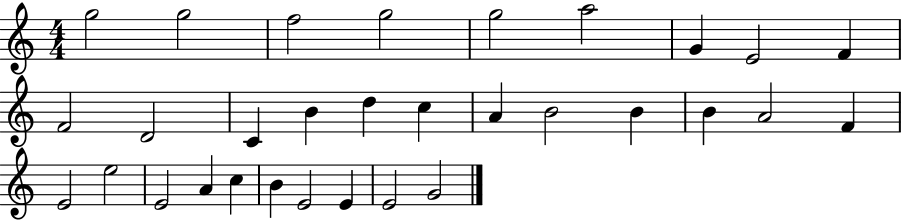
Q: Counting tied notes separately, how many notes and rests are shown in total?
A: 31